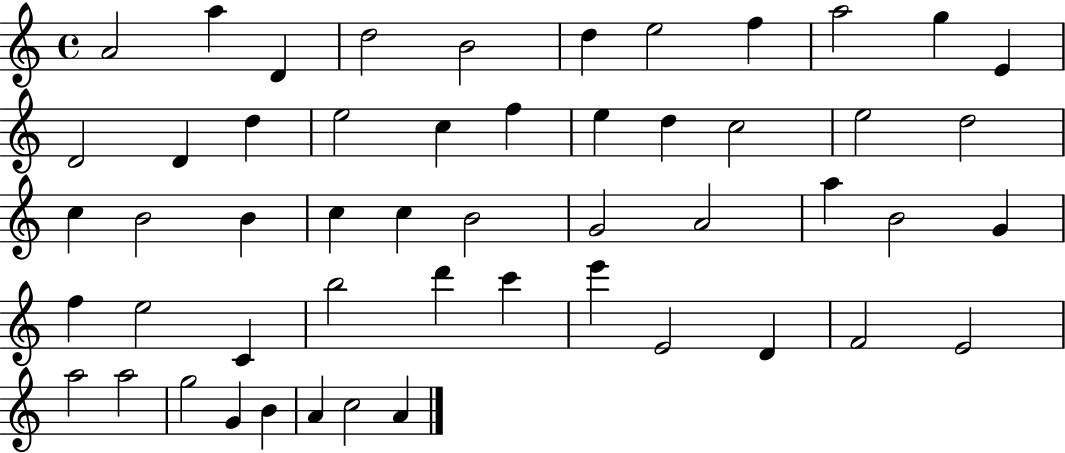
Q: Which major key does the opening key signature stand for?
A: C major